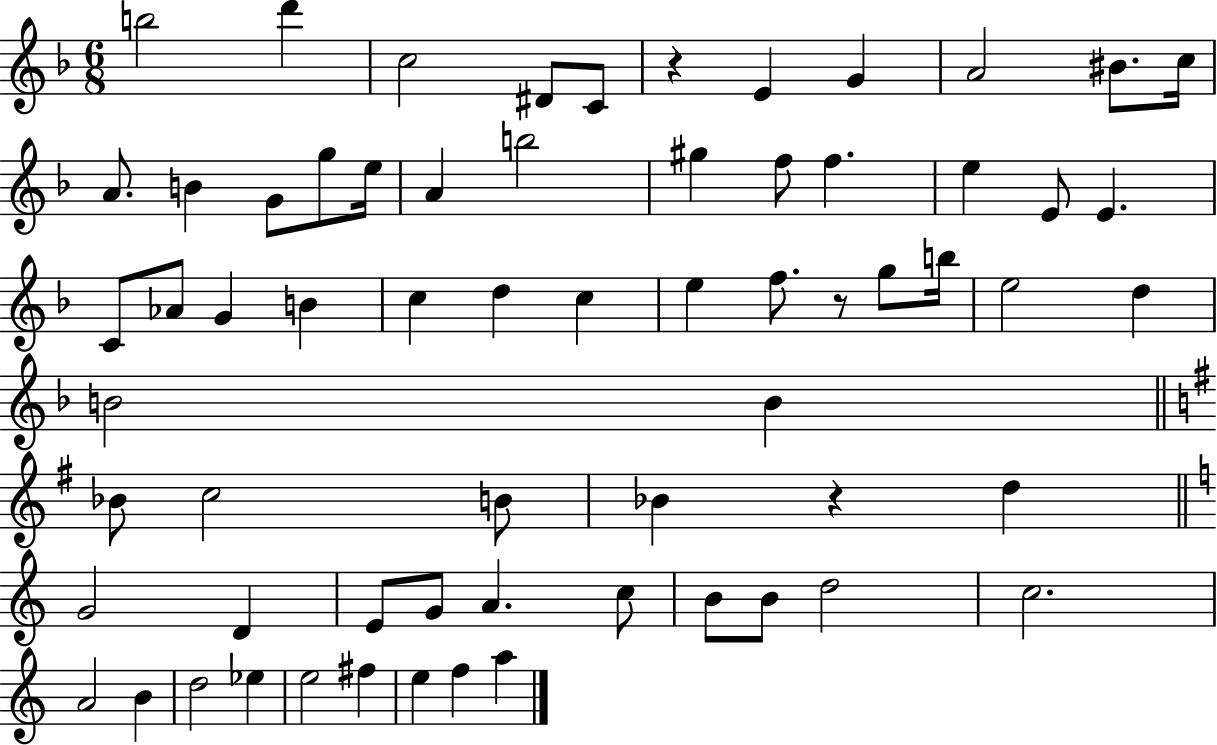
{
  \clef treble
  \numericTimeSignature
  \time 6/8
  \key f \major
  b''2 d'''4 | c''2 dis'8 c'8 | r4 e'4 g'4 | a'2 bis'8. c''16 | \break a'8. b'4 g'8 g''8 e''16 | a'4 b''2 | gis''4 f''8 f''4. | e''4 e'8 e'4. | \break c'8 aes'8 g'4 b'4 | c''4 d''4 c''4 | e''4 f''8. r8 g''8 b''16 | e''2 d''4 | \break b'2 b'4 | \bar "||" \break \key e \minor bes'8 c''2 b'8 | bes'4 r4 d''4 | \bar "||" \break \key a \minor g'2 d'4 | e'8 g'8 a'4. c''8 | b'8 b'8 d''2 | c''2. | \break a'2 b'4 | d''2 ees''4 | e''2 fis''4 | e''4 f''4 a''4 | \break \bar "|."
}